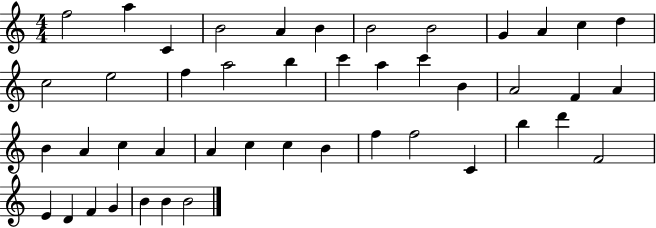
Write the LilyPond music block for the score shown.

{
  \clef treble
  \numericTimeSignature
  \time 4/4
  \key c \major
  f''2 a''4 c'4 | b'2 a'4 b'4 | b'2 b'2 | g'4 a'4 c''4 d''4 | \break c''2 e''2 | f''4 a''2 b''4 | c'''4 a''4 c'''4 b'4 | a'2 f'4 a'4 | \break b'4 a'4 c''4 a'4 | a'4 c''4 c''4 b'4 | f''4 f''2 c'4 | b''4 d'''4 f'2 | \break e'4 d'4 f'4 g'4 | b'4 b'4 b'2 | \bar "|."
}